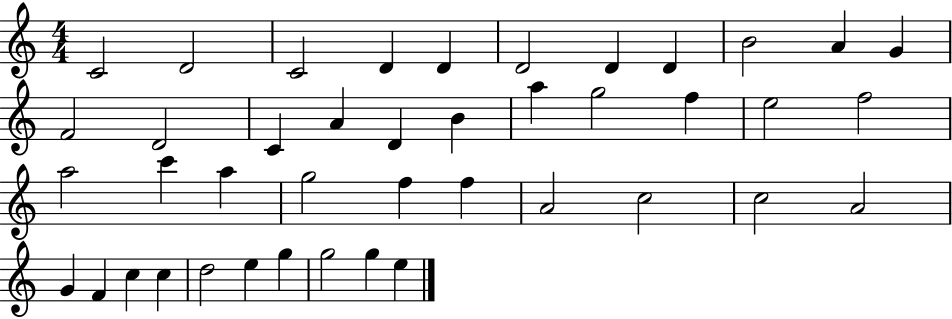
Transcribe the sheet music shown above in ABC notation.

X:1
T:
M:4/4
L:1/8
K:C
C4 D4 | C4 D2 D2 | D4 D2 D2 | B4 A2 G2 |
F4 D4 | C2 A2 D2 B2 | a2 g4 f2 | e4 f4 |
a4 c'2 a2 | g4 f2 f2 | A4 c4 | c4 A4 |
G2 F2 c2 c2 | d4 e2 g2 | g4 g2 e2 |]